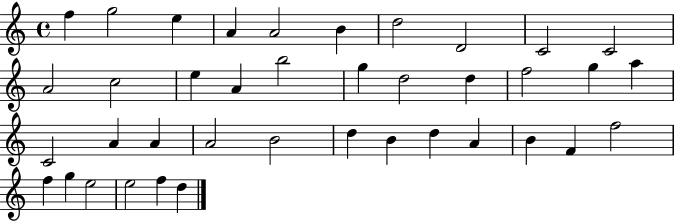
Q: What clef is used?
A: treble